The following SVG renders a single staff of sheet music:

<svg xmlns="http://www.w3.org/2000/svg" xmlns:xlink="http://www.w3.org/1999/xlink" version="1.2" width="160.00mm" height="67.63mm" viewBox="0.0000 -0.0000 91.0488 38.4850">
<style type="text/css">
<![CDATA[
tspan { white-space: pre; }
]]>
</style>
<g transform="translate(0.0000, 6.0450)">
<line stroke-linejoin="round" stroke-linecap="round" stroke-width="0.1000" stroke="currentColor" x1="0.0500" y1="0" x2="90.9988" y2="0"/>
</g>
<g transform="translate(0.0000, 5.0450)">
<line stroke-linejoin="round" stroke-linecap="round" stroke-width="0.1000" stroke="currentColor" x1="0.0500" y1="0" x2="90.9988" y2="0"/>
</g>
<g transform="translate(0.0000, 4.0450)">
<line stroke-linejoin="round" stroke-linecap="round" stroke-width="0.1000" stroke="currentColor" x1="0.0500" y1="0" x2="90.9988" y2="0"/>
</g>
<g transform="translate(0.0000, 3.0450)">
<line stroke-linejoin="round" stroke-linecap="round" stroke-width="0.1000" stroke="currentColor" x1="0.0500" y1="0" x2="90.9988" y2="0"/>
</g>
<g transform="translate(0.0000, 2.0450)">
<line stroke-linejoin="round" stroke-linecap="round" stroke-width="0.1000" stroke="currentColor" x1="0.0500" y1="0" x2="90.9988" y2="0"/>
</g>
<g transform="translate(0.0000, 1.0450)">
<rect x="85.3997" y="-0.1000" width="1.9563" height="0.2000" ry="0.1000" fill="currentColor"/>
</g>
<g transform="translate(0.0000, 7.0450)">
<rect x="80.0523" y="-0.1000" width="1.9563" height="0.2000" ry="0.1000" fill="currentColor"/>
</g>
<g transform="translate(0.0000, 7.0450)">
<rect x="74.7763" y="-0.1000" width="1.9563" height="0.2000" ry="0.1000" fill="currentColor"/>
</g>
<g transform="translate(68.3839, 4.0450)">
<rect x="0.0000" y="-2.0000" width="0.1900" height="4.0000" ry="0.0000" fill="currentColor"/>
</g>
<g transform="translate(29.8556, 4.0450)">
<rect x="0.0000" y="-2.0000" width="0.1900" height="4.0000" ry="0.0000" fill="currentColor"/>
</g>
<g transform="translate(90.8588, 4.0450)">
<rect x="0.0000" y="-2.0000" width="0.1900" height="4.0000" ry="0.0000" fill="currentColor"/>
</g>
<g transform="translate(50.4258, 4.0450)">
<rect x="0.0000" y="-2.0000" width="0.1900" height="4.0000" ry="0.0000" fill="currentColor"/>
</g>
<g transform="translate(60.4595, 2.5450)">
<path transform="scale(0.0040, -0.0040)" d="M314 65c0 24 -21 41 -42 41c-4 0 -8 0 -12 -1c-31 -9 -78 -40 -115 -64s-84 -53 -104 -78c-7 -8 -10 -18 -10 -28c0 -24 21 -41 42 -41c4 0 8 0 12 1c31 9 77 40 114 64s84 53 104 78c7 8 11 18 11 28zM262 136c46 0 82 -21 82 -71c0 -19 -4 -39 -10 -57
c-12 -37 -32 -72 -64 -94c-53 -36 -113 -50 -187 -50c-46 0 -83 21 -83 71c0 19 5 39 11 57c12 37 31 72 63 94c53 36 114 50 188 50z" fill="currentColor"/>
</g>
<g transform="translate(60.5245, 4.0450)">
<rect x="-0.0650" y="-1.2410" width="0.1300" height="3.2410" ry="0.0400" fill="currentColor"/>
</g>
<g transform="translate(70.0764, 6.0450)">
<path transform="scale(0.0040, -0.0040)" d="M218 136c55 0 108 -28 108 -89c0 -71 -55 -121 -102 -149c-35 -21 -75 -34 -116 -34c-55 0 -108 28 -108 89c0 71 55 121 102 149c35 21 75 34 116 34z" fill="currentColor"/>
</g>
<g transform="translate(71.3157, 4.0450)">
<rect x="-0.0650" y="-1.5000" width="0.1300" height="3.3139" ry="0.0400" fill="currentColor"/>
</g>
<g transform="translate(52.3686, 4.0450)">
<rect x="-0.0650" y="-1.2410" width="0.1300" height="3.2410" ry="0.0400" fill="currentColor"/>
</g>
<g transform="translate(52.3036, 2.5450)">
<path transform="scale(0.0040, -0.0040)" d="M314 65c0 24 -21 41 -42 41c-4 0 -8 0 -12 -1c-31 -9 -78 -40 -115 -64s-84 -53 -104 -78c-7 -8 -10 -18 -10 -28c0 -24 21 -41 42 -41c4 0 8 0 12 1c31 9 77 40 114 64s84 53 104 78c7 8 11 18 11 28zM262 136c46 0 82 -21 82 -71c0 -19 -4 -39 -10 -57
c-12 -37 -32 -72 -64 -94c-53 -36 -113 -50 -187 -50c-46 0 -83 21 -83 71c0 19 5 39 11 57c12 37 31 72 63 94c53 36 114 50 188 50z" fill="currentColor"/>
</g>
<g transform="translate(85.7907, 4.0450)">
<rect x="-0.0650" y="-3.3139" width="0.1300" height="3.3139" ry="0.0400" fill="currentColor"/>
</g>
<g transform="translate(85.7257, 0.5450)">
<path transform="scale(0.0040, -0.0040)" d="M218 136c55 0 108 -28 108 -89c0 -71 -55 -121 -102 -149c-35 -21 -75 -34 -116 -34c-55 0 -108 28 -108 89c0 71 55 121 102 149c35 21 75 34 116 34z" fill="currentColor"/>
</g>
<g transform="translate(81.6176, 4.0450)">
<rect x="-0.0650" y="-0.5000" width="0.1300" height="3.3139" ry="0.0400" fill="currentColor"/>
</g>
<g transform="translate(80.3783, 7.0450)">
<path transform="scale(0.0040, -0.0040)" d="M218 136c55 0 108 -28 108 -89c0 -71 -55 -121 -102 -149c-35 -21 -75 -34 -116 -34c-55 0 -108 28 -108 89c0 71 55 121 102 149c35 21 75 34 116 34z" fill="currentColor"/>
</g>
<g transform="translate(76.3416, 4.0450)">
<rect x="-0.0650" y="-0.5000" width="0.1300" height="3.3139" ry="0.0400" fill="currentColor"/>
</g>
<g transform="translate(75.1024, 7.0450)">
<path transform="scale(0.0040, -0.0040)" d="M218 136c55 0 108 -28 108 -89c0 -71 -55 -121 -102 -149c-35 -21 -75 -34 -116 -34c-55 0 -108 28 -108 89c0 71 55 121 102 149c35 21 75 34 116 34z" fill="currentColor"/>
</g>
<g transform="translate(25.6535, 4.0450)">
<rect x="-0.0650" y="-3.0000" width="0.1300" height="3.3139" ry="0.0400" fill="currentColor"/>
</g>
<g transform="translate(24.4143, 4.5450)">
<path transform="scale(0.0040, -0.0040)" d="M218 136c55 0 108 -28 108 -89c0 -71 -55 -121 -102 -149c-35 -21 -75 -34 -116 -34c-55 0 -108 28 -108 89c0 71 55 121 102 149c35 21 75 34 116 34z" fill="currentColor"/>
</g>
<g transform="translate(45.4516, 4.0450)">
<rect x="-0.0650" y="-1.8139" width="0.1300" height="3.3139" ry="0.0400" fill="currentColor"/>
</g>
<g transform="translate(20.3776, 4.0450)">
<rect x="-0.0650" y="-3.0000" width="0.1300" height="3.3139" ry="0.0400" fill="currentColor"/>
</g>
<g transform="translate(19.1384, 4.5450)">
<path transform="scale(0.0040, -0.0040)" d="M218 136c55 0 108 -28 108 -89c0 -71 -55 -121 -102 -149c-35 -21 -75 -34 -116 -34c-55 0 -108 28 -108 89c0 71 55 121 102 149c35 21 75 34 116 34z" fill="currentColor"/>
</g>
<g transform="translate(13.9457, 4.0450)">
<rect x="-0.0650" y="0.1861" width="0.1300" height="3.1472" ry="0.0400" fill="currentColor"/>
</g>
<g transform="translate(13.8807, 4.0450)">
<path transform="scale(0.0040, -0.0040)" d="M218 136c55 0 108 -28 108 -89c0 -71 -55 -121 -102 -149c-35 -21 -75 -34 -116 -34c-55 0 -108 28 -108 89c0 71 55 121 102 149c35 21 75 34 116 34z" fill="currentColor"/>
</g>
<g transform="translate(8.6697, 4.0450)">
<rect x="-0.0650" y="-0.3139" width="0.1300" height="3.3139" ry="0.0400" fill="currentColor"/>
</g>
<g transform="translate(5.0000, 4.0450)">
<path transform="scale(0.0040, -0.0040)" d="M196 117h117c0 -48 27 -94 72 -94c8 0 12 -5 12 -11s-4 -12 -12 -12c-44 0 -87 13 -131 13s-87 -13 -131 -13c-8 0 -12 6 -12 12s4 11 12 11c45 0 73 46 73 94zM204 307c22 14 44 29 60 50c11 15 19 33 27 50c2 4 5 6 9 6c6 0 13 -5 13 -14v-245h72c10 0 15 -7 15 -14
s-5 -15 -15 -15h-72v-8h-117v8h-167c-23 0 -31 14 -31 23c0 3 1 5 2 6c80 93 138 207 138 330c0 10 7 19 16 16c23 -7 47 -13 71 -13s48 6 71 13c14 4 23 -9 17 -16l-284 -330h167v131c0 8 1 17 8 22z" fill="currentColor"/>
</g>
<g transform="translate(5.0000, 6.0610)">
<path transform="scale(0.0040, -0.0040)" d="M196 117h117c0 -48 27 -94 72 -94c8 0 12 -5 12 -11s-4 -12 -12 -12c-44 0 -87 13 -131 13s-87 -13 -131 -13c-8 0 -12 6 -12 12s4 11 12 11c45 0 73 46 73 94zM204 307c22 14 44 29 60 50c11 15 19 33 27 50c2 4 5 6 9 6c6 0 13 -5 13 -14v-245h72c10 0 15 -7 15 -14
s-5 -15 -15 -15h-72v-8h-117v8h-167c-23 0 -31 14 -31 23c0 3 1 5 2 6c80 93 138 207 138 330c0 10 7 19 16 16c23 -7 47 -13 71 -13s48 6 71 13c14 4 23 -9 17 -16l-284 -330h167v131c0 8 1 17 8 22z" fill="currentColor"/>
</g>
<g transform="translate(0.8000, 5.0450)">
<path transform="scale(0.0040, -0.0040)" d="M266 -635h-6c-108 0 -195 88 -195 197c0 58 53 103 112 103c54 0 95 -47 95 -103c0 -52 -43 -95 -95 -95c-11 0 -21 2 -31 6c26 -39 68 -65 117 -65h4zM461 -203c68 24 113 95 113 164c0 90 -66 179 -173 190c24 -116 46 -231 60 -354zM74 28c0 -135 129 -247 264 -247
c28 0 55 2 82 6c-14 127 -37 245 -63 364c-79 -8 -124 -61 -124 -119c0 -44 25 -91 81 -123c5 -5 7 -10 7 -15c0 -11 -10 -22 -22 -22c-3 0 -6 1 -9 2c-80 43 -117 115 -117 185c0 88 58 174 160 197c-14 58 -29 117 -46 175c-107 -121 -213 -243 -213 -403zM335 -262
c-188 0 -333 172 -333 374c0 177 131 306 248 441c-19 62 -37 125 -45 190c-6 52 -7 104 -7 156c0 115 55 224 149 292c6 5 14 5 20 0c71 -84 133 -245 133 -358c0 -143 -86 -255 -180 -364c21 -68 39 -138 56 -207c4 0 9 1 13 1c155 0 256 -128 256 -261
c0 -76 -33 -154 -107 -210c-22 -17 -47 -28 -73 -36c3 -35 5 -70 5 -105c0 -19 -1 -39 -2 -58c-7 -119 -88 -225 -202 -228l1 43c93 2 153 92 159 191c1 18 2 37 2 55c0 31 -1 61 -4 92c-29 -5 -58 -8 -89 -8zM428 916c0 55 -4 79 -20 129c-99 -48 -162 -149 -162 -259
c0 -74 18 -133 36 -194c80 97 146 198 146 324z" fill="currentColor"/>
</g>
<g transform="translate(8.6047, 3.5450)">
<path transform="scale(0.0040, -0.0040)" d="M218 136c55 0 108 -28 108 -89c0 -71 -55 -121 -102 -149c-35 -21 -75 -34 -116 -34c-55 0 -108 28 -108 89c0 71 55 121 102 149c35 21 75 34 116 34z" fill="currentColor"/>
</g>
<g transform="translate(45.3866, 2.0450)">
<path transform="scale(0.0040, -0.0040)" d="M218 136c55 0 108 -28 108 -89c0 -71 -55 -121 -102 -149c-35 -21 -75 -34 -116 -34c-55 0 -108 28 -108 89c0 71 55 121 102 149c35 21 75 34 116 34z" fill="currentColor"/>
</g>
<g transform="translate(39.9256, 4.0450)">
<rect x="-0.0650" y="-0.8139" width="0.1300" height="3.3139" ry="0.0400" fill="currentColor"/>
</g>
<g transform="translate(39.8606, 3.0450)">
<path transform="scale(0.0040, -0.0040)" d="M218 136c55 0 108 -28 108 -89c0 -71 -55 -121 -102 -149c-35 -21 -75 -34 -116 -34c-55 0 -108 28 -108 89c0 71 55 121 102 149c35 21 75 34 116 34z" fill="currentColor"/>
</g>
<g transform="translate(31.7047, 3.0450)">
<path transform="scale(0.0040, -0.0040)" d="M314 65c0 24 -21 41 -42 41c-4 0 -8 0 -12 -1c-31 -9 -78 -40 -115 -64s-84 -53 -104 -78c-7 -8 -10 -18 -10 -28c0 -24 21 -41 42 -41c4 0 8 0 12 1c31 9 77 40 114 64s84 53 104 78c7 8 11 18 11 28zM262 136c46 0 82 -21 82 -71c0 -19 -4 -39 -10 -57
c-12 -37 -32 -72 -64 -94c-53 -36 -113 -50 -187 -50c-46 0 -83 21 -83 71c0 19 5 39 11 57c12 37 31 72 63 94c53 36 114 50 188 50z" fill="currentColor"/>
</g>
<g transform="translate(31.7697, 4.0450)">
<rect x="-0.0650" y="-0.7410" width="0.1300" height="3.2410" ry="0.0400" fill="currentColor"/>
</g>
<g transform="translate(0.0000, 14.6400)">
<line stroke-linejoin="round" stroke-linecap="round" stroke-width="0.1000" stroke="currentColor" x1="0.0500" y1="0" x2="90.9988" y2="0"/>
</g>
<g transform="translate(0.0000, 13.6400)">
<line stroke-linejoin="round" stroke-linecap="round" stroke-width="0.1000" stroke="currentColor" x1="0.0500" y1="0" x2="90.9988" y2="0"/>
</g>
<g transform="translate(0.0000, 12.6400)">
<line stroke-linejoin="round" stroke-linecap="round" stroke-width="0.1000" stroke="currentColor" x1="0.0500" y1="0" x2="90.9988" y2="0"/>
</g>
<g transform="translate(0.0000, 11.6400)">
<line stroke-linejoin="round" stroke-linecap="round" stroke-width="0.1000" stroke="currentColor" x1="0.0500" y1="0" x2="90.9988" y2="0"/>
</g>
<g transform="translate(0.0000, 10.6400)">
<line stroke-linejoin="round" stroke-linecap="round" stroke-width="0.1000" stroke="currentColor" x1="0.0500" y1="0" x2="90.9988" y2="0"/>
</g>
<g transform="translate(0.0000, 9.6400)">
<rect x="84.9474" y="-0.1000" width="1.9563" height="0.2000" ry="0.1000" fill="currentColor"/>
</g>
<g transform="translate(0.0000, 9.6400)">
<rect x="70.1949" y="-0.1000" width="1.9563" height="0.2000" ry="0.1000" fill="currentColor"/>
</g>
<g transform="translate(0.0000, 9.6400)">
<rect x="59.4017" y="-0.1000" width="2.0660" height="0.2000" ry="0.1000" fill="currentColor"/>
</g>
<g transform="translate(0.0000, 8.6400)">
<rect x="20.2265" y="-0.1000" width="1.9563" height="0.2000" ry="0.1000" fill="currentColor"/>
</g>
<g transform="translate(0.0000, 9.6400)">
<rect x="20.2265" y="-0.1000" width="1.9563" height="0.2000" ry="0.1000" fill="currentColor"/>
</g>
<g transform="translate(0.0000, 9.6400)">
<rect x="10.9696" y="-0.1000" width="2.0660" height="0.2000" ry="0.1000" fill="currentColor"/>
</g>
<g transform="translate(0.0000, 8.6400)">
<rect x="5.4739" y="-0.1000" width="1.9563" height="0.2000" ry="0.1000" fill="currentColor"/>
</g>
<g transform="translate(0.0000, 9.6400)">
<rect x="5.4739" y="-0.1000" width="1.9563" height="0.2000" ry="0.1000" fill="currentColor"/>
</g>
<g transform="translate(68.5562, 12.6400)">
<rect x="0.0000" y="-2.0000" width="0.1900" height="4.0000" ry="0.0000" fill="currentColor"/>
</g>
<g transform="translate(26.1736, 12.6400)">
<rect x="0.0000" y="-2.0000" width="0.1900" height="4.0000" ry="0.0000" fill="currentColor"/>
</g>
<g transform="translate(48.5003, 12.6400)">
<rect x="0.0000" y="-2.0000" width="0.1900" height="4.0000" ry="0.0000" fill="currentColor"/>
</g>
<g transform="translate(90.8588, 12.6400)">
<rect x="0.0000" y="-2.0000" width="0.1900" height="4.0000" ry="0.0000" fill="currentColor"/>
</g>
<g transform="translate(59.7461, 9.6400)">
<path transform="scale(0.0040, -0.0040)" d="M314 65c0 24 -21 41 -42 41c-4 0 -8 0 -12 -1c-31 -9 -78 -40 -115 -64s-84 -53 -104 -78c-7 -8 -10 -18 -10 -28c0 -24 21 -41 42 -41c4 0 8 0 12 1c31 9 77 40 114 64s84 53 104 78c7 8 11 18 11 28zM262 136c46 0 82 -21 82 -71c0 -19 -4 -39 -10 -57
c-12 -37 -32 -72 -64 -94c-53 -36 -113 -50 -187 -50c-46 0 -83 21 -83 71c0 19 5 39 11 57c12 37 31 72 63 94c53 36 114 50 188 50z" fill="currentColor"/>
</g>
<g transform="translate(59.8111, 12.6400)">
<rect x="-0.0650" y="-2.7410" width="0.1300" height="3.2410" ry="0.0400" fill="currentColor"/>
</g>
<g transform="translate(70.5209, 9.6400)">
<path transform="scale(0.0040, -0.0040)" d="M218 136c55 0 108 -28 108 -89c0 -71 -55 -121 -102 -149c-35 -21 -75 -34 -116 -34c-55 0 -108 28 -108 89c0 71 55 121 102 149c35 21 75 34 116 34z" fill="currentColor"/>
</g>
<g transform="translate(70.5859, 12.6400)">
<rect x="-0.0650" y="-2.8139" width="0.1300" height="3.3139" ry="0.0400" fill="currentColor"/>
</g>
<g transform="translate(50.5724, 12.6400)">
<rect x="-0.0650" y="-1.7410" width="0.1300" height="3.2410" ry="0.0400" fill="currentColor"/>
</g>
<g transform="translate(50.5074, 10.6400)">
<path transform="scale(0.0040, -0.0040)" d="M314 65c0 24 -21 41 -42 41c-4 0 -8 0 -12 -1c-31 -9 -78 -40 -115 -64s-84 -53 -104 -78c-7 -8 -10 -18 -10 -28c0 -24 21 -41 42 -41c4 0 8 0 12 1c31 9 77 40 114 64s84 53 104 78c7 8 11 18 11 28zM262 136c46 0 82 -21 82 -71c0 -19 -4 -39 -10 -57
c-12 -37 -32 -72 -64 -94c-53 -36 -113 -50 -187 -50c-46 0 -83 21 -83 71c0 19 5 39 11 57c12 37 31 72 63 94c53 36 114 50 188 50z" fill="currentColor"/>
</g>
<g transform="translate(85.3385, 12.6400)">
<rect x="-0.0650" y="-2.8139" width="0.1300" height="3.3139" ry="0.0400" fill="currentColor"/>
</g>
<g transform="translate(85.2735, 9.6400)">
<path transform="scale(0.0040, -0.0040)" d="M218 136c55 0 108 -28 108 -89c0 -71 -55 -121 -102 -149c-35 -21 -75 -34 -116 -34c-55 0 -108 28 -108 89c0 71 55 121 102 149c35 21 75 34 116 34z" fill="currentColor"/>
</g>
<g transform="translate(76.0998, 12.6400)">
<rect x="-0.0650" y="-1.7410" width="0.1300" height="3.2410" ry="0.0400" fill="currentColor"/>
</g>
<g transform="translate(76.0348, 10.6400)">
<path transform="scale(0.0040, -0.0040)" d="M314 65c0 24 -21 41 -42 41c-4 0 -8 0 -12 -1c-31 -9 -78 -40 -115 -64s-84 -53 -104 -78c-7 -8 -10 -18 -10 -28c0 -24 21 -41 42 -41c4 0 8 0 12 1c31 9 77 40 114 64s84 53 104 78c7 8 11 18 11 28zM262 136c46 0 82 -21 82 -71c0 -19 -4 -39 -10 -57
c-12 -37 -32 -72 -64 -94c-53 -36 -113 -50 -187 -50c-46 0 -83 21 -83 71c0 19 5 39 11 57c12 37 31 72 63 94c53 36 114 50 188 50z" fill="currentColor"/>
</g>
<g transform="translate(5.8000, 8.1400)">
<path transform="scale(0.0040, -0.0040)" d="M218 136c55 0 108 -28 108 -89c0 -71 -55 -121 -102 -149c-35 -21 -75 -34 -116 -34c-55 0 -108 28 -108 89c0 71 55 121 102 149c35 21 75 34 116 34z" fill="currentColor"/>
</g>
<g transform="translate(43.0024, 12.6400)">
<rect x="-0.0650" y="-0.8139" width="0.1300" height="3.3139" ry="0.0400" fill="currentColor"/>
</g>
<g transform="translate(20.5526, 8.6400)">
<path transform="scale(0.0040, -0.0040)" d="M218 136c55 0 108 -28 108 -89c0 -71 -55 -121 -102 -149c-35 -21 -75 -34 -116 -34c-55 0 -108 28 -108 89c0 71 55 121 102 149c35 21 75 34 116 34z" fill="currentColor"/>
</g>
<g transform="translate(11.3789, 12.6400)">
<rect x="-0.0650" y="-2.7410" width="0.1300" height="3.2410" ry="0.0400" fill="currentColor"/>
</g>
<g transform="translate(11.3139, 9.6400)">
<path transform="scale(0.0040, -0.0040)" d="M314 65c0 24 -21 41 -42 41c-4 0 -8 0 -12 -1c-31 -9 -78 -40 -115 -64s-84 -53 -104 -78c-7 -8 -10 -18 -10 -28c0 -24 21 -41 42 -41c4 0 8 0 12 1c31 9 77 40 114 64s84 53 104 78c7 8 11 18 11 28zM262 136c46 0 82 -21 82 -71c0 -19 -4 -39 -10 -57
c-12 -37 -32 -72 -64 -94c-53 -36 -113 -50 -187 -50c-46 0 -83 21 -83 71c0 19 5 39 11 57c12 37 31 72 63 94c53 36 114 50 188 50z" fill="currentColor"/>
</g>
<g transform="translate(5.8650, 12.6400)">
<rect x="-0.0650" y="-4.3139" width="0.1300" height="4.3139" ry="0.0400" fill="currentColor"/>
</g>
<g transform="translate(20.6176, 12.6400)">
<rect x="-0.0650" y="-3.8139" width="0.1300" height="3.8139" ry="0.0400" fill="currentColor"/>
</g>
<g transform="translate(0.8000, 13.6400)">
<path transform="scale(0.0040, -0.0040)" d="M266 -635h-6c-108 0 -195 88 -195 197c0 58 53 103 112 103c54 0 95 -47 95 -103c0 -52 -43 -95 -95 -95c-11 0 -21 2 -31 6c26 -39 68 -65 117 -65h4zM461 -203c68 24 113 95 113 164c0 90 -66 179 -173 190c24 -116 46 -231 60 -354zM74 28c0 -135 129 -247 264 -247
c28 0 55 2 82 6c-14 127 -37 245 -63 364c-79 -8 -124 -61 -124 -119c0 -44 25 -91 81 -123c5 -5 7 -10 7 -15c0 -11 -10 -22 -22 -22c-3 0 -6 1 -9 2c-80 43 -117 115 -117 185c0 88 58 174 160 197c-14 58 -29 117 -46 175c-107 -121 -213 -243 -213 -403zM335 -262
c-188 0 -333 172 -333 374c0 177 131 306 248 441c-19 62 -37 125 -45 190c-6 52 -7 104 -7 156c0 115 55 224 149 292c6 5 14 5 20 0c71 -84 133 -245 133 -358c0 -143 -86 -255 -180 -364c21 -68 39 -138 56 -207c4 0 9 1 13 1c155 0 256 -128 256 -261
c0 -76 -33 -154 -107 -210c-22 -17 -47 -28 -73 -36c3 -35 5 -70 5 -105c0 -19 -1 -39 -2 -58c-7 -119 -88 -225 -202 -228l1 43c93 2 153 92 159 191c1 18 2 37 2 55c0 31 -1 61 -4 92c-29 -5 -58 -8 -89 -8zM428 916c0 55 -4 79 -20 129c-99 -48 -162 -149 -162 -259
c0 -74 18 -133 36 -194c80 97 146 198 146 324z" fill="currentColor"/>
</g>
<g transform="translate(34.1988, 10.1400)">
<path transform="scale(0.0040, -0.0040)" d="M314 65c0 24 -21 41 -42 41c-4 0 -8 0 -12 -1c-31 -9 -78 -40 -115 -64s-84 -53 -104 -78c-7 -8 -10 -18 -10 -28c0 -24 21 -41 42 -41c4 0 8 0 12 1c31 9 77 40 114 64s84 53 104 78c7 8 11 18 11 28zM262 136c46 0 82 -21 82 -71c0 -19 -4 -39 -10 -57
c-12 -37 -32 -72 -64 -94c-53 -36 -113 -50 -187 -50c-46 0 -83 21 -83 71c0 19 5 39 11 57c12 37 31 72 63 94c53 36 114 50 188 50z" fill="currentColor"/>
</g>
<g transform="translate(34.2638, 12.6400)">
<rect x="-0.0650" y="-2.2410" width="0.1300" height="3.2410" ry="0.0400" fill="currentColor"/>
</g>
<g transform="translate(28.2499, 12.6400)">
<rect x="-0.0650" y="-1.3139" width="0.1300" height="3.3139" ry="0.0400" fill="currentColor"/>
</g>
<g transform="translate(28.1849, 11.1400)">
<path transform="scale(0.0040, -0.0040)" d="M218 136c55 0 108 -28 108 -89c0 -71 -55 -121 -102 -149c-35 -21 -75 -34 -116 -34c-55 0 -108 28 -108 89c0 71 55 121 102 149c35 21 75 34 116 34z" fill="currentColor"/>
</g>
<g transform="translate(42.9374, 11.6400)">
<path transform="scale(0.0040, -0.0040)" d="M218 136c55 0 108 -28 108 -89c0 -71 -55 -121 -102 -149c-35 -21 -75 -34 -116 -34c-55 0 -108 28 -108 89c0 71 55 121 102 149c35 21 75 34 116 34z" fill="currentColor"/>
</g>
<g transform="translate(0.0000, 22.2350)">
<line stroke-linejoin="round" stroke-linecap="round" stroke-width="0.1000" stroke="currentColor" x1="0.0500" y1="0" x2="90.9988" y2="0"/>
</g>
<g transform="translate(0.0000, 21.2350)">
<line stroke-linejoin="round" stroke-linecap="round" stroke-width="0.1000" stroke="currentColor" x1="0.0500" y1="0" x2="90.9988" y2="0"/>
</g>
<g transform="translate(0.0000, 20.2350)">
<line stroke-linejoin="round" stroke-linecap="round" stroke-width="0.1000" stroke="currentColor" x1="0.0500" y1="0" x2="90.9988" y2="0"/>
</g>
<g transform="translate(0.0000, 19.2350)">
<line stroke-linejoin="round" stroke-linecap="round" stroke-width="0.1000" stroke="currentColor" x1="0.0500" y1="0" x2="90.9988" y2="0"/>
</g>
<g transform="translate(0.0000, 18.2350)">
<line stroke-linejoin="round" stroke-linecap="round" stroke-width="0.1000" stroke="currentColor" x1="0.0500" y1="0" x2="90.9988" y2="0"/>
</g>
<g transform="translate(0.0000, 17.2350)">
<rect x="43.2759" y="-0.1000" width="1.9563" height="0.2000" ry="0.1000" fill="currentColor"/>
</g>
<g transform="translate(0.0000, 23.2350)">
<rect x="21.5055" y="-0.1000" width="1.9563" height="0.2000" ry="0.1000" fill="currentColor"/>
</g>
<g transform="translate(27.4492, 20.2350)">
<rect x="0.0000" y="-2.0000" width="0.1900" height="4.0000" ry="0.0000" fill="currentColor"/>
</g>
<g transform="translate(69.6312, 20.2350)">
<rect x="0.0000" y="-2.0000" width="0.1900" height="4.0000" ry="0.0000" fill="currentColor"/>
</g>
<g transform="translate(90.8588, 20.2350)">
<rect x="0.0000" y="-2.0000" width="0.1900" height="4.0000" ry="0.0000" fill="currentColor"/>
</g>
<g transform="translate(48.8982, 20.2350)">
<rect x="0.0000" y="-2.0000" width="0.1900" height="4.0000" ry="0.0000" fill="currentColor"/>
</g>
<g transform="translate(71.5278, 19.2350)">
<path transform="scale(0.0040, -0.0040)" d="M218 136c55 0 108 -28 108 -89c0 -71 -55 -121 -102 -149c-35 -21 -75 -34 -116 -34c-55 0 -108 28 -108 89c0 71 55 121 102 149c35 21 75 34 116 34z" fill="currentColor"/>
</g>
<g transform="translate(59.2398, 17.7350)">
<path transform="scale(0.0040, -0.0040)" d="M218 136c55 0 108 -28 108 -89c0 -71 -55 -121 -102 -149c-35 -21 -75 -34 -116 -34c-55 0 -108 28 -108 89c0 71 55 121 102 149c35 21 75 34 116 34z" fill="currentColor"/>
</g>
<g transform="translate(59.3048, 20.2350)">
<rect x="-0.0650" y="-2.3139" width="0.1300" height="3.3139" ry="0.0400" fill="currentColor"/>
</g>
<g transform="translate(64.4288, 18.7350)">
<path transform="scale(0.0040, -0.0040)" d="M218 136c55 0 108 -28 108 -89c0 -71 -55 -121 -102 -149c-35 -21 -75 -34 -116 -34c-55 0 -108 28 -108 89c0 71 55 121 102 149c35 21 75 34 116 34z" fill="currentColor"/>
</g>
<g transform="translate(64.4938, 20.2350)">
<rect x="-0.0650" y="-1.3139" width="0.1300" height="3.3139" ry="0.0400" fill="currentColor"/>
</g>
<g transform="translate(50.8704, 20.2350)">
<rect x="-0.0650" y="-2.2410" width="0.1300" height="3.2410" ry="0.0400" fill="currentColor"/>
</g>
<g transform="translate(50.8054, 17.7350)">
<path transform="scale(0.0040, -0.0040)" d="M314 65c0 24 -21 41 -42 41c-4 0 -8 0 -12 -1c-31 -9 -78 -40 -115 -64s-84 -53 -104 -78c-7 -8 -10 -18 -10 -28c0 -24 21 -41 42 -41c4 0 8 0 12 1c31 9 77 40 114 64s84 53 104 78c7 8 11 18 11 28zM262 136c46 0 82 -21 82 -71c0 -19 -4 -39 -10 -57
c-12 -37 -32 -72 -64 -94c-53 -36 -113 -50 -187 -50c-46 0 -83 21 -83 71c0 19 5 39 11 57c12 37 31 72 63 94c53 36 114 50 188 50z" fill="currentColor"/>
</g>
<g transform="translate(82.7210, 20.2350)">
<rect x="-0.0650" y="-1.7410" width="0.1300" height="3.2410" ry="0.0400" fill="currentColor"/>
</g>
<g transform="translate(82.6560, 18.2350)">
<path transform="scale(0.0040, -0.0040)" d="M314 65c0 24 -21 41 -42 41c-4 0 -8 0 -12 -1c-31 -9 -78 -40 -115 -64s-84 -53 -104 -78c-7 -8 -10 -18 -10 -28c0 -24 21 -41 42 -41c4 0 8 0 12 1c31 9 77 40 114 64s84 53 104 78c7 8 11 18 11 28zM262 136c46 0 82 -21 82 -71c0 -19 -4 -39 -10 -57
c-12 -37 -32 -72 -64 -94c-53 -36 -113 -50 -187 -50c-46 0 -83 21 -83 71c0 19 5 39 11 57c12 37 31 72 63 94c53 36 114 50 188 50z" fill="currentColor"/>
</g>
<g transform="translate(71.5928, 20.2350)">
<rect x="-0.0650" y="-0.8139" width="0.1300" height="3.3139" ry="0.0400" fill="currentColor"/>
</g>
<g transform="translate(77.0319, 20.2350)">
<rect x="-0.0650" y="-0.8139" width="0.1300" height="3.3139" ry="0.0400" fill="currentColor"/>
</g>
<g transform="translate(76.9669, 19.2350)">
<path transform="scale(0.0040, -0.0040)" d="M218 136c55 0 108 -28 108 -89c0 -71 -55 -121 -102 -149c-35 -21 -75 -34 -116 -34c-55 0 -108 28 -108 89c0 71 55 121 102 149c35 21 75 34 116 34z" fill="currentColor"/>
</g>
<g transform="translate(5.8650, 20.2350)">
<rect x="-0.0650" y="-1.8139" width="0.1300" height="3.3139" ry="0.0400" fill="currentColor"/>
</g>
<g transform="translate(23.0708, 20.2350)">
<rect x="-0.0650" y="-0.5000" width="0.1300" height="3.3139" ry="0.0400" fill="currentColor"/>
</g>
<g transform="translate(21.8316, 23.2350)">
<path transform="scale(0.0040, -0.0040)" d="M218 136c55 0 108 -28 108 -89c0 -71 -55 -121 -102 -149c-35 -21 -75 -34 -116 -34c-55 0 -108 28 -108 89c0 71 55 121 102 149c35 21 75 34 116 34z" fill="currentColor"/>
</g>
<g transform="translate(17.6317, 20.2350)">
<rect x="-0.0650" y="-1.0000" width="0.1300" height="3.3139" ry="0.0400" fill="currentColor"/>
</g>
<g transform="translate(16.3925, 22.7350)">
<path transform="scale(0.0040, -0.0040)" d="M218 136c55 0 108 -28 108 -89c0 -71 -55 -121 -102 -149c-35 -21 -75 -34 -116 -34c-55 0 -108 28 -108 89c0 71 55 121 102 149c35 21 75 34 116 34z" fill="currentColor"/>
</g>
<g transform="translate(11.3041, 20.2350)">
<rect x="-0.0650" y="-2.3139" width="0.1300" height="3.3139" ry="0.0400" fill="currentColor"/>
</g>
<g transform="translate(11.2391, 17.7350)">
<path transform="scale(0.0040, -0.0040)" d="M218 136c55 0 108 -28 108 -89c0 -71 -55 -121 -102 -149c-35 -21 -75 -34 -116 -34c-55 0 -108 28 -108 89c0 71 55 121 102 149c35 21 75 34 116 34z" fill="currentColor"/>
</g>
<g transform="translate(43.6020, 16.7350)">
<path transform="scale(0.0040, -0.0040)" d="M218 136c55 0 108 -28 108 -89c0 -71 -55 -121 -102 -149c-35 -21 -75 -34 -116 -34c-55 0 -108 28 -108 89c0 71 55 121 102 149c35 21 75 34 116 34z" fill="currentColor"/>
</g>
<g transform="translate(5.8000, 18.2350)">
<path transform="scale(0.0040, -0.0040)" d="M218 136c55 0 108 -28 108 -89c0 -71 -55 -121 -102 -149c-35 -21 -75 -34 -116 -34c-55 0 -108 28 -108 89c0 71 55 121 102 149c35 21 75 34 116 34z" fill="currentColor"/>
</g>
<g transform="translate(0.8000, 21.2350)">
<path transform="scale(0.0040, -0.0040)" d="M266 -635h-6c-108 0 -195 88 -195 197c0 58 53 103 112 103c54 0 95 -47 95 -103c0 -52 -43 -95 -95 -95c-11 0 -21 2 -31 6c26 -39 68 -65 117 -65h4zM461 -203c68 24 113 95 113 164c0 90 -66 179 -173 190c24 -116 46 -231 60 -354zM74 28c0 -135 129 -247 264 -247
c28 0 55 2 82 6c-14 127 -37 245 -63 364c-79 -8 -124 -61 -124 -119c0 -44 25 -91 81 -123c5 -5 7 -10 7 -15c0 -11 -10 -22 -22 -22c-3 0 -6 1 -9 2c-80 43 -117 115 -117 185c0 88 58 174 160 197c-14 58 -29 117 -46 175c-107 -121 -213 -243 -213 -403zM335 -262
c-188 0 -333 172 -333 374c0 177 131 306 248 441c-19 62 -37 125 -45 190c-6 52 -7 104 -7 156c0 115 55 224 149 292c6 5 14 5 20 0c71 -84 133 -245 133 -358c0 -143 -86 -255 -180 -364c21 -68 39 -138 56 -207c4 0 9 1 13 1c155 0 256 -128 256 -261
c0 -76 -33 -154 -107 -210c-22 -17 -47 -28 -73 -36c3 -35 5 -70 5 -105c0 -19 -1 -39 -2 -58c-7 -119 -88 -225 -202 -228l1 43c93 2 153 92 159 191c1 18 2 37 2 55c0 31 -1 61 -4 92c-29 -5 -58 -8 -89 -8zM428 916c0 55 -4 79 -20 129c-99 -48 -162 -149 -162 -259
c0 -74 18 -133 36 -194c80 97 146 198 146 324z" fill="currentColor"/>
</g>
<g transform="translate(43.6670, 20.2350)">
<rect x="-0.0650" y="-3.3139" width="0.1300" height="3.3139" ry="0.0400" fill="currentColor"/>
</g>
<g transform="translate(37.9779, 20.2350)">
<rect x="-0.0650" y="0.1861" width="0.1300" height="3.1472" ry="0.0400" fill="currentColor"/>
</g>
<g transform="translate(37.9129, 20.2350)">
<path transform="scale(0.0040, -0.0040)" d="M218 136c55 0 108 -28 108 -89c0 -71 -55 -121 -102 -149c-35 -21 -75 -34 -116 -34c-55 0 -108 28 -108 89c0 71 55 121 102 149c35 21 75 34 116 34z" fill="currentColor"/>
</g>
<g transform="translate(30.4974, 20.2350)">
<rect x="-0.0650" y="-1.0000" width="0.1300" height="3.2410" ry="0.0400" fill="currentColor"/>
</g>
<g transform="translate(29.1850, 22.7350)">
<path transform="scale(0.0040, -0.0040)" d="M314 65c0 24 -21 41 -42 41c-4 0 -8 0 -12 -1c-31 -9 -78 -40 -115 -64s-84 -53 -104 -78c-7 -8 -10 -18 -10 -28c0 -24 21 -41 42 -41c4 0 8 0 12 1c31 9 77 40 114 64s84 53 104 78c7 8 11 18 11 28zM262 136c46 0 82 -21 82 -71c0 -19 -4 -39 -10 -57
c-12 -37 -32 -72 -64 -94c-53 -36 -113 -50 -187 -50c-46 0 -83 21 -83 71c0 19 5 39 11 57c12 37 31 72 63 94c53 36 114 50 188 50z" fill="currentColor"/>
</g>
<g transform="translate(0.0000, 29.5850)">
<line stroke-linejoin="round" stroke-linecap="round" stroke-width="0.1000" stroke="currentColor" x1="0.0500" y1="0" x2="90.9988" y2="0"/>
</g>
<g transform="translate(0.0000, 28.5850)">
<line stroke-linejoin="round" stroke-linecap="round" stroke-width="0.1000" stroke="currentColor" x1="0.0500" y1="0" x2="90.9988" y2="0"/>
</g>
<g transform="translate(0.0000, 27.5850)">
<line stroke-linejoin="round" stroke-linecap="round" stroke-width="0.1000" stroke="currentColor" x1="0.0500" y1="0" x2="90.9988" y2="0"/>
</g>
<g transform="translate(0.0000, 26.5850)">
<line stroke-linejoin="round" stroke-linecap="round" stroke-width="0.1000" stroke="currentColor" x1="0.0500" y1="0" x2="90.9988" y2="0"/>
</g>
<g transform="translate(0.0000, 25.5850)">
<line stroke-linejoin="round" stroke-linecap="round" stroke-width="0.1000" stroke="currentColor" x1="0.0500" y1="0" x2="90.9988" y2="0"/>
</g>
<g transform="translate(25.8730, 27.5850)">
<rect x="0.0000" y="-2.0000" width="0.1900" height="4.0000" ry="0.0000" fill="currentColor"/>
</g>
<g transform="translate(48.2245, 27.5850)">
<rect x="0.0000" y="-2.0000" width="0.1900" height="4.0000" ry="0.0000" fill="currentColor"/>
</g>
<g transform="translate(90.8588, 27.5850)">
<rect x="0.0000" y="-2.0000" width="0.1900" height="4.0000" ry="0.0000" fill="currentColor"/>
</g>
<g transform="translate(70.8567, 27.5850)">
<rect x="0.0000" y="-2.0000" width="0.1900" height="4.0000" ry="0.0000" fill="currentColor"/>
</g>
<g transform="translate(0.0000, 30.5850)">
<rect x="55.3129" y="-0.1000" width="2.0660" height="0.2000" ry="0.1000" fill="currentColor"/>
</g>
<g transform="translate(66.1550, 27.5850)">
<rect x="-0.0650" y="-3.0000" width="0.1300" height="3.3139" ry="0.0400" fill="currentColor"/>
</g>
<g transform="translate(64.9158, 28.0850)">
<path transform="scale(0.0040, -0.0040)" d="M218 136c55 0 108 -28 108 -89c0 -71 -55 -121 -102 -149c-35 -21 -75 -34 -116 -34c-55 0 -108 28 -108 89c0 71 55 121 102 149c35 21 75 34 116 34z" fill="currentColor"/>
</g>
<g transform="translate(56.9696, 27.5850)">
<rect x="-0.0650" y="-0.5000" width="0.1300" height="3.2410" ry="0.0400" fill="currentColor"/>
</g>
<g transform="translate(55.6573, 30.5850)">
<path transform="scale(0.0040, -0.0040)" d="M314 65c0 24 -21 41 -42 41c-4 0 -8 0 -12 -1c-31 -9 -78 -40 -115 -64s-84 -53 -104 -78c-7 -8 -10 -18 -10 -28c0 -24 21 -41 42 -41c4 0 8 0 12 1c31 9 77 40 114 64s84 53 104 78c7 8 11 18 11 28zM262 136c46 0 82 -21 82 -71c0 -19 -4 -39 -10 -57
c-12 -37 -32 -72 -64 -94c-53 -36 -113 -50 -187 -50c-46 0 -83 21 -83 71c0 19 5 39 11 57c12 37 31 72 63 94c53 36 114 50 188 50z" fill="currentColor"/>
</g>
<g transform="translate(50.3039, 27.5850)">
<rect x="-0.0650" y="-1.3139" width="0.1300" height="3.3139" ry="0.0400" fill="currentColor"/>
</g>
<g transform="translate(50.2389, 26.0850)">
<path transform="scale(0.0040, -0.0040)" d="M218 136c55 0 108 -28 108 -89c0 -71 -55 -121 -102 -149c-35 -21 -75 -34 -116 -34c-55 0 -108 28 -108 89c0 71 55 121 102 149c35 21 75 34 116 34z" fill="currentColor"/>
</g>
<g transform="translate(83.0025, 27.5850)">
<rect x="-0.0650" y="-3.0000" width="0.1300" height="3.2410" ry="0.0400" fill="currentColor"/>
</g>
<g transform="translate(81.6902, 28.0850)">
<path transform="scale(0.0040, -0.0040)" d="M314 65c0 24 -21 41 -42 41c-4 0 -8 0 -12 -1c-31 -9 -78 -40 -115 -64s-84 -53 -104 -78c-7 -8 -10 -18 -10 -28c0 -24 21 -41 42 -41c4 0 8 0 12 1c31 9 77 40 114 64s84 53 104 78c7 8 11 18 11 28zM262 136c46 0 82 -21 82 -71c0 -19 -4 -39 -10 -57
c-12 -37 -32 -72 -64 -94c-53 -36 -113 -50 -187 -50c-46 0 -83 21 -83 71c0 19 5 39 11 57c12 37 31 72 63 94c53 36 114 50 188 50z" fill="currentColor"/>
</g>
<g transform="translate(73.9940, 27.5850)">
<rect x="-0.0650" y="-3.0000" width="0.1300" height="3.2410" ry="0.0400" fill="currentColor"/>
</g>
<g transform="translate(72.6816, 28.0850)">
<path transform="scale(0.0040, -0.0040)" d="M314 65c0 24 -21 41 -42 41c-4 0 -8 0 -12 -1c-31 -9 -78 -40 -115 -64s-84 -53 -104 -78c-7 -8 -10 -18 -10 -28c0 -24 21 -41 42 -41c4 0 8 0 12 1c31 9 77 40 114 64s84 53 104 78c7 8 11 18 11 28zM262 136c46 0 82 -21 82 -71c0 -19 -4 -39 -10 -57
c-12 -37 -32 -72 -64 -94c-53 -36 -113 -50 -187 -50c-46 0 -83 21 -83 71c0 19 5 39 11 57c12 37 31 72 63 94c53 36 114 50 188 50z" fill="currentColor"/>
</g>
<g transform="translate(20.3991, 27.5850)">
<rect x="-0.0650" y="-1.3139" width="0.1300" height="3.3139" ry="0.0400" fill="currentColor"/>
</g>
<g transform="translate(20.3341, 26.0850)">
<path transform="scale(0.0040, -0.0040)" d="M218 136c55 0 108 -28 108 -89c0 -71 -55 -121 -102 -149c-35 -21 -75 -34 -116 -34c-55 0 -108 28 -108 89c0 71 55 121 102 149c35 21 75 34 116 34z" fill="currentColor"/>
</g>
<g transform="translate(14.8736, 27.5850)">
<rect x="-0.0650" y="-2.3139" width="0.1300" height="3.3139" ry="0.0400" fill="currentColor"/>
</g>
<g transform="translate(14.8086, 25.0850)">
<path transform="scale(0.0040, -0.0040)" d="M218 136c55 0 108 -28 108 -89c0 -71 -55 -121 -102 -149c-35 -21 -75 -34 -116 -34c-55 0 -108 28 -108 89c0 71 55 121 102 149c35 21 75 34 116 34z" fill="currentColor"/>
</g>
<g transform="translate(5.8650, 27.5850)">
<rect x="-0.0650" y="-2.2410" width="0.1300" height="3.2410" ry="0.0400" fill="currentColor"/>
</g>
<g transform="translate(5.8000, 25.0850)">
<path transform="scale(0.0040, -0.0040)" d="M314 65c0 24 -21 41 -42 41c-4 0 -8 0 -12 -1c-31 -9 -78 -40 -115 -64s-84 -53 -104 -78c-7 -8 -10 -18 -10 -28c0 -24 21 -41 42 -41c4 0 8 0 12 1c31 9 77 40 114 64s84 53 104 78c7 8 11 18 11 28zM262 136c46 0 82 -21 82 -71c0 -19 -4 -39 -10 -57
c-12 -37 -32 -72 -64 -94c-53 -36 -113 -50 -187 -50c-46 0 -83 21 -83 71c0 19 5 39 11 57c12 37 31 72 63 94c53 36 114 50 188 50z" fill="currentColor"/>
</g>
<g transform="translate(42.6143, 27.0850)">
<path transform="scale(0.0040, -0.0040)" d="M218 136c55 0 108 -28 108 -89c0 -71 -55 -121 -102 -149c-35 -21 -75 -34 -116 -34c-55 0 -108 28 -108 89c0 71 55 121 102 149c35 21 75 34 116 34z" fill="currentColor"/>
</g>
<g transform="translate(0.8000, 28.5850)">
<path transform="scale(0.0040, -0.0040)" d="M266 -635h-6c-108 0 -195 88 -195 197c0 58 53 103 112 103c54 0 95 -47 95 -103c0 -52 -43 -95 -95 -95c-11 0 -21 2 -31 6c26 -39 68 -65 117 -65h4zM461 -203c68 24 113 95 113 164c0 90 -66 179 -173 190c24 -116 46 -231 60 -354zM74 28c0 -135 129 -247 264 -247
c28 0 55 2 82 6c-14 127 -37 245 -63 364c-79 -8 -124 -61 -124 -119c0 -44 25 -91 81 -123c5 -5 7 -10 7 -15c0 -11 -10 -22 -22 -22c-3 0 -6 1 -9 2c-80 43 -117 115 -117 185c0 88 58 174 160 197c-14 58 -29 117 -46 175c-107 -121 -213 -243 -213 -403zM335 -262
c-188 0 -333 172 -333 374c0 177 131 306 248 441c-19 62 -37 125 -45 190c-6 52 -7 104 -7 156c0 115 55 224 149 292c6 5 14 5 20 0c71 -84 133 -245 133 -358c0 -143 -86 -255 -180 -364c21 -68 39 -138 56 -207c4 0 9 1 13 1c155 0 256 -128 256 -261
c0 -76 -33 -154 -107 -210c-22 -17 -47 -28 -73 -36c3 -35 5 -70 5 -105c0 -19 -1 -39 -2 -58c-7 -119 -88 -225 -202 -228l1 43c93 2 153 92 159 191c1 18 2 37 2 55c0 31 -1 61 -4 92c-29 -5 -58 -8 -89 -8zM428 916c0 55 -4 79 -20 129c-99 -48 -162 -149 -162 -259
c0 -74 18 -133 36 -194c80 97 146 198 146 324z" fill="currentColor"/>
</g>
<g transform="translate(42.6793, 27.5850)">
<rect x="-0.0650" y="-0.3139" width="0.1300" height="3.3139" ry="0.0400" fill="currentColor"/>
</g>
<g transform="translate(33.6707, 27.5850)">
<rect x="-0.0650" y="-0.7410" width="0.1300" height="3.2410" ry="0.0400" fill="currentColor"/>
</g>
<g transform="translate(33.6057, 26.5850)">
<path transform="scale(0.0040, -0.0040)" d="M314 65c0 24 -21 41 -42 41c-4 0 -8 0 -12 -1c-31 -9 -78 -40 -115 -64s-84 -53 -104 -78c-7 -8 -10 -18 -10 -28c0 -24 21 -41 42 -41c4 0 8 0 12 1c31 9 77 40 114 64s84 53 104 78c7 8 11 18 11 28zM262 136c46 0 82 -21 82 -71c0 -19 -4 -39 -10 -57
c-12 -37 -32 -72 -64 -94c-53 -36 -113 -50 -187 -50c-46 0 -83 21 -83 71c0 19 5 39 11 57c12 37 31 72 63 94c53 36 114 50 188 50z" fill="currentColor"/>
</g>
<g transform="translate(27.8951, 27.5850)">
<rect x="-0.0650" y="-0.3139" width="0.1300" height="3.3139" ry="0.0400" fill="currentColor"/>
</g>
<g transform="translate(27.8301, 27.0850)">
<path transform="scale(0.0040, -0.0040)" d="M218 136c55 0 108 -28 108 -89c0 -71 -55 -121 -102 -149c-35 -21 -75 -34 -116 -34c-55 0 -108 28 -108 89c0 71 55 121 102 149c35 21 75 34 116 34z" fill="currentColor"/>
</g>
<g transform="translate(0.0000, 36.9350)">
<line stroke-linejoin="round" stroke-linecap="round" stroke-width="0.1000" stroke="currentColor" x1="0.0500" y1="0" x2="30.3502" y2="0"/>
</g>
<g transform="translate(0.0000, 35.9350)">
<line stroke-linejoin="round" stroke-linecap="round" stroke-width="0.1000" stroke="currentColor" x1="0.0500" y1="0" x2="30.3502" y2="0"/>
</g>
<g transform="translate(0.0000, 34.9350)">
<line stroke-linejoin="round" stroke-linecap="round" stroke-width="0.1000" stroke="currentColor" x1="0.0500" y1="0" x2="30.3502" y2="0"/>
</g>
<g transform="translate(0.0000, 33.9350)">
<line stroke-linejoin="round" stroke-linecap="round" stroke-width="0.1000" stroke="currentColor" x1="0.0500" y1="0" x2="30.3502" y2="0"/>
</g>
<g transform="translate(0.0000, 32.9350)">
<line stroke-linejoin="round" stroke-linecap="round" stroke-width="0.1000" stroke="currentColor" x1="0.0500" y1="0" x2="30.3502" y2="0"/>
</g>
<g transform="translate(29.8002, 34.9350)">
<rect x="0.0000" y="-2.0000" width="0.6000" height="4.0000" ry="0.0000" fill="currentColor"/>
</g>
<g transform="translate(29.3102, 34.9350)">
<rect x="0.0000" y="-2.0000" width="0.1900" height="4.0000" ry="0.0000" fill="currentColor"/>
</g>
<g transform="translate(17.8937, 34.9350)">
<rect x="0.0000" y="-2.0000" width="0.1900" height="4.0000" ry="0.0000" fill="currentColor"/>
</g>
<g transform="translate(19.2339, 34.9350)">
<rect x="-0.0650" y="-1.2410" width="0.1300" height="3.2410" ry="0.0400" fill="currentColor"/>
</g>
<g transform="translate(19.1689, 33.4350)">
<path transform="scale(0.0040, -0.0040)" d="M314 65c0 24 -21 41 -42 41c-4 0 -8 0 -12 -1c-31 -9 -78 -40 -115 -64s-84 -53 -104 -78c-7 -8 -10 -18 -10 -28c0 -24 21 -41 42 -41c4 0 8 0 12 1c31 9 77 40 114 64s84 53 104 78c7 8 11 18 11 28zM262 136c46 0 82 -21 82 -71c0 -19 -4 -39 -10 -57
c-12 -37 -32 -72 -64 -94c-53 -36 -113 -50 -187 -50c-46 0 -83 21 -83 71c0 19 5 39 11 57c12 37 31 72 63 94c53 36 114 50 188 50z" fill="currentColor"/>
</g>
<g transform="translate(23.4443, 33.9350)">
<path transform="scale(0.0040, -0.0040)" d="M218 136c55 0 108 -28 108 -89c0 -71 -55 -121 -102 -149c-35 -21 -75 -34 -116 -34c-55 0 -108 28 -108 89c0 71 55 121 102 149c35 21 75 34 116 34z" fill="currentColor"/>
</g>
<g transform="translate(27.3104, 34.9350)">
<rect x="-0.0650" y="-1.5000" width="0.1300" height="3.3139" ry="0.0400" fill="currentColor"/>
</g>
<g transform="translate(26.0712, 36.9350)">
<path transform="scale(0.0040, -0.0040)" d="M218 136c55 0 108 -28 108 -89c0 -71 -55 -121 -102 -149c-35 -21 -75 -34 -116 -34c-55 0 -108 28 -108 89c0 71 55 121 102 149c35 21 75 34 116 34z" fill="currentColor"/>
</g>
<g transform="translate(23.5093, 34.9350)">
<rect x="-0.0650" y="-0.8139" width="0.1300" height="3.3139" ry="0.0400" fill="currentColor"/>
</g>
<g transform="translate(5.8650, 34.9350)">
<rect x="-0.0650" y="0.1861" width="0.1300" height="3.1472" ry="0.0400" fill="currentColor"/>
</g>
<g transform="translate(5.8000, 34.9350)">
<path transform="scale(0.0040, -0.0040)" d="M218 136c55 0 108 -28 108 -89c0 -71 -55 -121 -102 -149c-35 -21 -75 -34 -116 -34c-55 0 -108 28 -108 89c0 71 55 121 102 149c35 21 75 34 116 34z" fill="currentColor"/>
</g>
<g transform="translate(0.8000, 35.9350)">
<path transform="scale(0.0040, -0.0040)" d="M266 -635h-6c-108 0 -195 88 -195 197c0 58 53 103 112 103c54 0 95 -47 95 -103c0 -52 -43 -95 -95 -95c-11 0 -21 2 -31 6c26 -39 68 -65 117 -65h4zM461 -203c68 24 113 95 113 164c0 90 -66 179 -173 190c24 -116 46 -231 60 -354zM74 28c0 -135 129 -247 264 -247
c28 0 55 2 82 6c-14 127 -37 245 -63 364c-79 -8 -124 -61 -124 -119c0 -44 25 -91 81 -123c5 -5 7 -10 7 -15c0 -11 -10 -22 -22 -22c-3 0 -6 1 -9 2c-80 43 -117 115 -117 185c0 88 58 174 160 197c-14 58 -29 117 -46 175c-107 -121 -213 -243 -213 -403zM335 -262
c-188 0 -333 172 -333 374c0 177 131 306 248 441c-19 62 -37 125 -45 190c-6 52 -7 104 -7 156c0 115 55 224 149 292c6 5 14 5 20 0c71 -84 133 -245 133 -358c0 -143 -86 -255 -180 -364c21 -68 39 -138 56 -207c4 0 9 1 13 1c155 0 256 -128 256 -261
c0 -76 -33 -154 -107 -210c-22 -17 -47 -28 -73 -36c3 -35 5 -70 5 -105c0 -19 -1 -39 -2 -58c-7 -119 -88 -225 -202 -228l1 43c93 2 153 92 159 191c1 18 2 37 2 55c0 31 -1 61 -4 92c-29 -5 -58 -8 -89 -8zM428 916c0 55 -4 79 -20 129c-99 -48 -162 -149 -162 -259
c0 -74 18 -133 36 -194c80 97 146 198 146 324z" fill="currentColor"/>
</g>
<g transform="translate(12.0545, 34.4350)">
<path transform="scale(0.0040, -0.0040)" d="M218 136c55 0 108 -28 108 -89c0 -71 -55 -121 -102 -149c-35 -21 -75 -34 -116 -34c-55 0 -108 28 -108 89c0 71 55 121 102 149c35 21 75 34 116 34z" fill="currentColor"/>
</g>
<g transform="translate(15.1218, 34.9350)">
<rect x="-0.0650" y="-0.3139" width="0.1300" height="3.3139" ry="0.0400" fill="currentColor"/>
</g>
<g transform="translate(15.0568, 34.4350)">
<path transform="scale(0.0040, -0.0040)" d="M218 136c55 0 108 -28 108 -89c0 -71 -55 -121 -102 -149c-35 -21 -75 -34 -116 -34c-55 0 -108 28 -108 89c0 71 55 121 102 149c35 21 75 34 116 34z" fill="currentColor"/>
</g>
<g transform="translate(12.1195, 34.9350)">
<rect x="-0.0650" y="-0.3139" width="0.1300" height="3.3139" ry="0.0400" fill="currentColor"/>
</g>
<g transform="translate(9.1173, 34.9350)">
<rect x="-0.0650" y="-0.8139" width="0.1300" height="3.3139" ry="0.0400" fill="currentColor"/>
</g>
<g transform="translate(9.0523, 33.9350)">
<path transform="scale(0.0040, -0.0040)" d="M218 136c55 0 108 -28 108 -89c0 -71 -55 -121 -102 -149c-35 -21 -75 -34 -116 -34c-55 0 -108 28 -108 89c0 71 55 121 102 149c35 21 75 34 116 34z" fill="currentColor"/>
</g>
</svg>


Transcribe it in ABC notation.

X:1
T:
M:4/4
L:1/8
K:C
c2 B2 A2 A2 | d4 d2 f2 | e4 e4 | E2 C2 C2 b2 |
d'2 a4 c'2 | e2 g4 d2 | f4 a4 | a2 f4 a2 |
f2 g2 D2 C2 | D4 B2 b2 | g4 g2 e2 | d2 d2 f4 |
g4 g2 e2 | c2 d4 c2 | e2 C4 A2 | A4 A4 |
B2 d2 c2 c2 | e4 d2 E2 |]